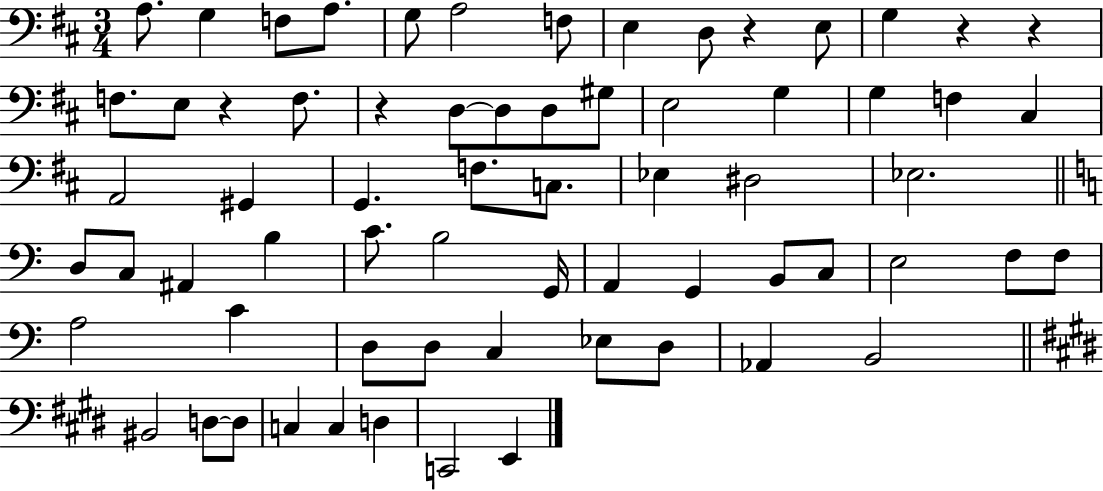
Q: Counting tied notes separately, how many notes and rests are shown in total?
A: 67